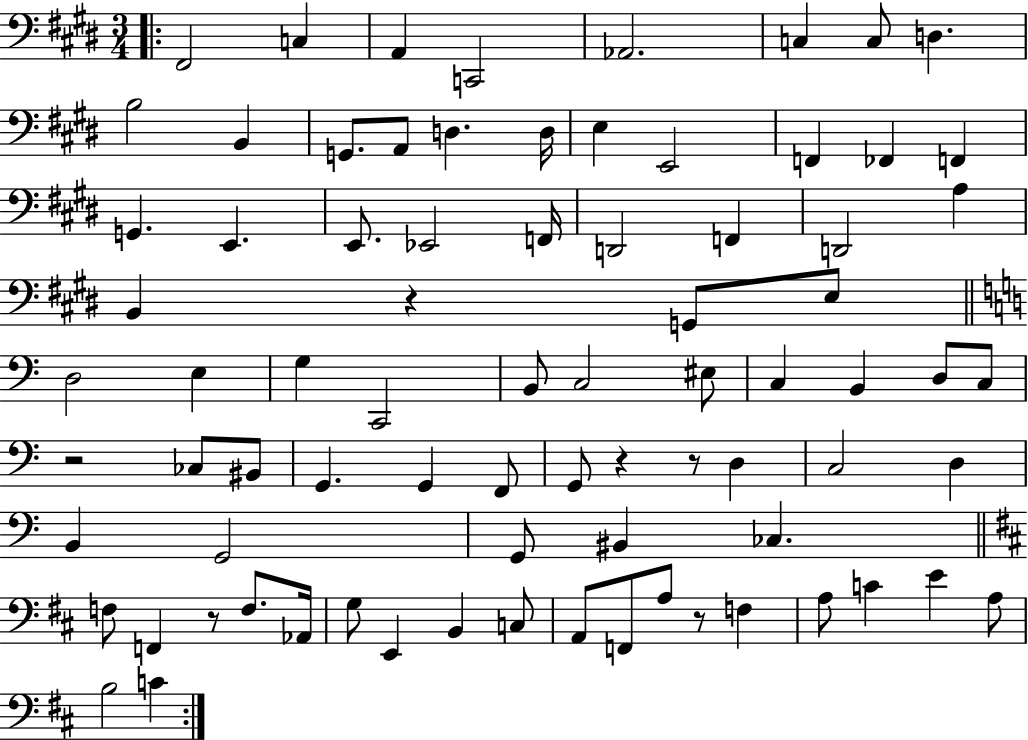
{
  \clef bass
  \numericTimeSignature
  \time 3/4
  \key e \major
  \repeat volta 2 { \bar ".|:" fis,2 c4 | a,4 c,2 | aes,2. | c4 c8 d4. | \break b2 b,4 | g,8. a,8 d4. d16 | e4 e,2 | f,4 fes,4 f,4 | \break g,4. e,4. | e,8. ees,2 f,16 | d,2 f,4 | d,2 a4 | \break b,4 r4 g,8 e8 | \bar "||" \break \key c \major d2 e4 | g4 c,2 | b,8 c2 eis8 | c4 b,4 d8 c8 | \break r2 ces8 bis,8 | g,4. g,4 f,8 | g,8 r4 r8 d4 | c2 d4 | \break b,4 g,2 | g,8 bis,4 ces4. | \bar "||" \break \key d \major f8 f,4 r8 f8. aes,16 | g8 e,4 b,4 c8 | a,8 f,8 a8 r8 f4 | a8 c'4 e'4 a8 | \break b2 c'4 | }
}